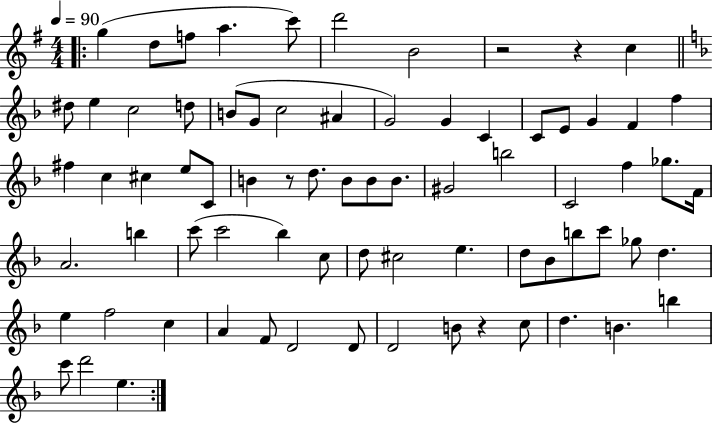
X:1
T:
M:4/4
L:1/8
Q:1/4=90
K:G
|: (g2 d =f a3 c') | d'4 B4 | z4 z2 c2 ||
K:Dm
^d e2 c4 =d | (=B G c4 ^A2 | G4) G2 C2 | C E G2 F2 f2 |
^f2 c2 ^c2 e =C | =B2 z d3/2 =B =B =B3/2 | ^G4 =b4 | C4 f2 _g3/2 F/2 |
A6 =b2 | (c' c'4 b2) c | d ^c4 e3 | d B =b c' _g d3 |
e2 f4 c2 | A2 F D4 D | D4 =B z2 c | d3 =B3 =b2 |
c' d'4 e3 :|